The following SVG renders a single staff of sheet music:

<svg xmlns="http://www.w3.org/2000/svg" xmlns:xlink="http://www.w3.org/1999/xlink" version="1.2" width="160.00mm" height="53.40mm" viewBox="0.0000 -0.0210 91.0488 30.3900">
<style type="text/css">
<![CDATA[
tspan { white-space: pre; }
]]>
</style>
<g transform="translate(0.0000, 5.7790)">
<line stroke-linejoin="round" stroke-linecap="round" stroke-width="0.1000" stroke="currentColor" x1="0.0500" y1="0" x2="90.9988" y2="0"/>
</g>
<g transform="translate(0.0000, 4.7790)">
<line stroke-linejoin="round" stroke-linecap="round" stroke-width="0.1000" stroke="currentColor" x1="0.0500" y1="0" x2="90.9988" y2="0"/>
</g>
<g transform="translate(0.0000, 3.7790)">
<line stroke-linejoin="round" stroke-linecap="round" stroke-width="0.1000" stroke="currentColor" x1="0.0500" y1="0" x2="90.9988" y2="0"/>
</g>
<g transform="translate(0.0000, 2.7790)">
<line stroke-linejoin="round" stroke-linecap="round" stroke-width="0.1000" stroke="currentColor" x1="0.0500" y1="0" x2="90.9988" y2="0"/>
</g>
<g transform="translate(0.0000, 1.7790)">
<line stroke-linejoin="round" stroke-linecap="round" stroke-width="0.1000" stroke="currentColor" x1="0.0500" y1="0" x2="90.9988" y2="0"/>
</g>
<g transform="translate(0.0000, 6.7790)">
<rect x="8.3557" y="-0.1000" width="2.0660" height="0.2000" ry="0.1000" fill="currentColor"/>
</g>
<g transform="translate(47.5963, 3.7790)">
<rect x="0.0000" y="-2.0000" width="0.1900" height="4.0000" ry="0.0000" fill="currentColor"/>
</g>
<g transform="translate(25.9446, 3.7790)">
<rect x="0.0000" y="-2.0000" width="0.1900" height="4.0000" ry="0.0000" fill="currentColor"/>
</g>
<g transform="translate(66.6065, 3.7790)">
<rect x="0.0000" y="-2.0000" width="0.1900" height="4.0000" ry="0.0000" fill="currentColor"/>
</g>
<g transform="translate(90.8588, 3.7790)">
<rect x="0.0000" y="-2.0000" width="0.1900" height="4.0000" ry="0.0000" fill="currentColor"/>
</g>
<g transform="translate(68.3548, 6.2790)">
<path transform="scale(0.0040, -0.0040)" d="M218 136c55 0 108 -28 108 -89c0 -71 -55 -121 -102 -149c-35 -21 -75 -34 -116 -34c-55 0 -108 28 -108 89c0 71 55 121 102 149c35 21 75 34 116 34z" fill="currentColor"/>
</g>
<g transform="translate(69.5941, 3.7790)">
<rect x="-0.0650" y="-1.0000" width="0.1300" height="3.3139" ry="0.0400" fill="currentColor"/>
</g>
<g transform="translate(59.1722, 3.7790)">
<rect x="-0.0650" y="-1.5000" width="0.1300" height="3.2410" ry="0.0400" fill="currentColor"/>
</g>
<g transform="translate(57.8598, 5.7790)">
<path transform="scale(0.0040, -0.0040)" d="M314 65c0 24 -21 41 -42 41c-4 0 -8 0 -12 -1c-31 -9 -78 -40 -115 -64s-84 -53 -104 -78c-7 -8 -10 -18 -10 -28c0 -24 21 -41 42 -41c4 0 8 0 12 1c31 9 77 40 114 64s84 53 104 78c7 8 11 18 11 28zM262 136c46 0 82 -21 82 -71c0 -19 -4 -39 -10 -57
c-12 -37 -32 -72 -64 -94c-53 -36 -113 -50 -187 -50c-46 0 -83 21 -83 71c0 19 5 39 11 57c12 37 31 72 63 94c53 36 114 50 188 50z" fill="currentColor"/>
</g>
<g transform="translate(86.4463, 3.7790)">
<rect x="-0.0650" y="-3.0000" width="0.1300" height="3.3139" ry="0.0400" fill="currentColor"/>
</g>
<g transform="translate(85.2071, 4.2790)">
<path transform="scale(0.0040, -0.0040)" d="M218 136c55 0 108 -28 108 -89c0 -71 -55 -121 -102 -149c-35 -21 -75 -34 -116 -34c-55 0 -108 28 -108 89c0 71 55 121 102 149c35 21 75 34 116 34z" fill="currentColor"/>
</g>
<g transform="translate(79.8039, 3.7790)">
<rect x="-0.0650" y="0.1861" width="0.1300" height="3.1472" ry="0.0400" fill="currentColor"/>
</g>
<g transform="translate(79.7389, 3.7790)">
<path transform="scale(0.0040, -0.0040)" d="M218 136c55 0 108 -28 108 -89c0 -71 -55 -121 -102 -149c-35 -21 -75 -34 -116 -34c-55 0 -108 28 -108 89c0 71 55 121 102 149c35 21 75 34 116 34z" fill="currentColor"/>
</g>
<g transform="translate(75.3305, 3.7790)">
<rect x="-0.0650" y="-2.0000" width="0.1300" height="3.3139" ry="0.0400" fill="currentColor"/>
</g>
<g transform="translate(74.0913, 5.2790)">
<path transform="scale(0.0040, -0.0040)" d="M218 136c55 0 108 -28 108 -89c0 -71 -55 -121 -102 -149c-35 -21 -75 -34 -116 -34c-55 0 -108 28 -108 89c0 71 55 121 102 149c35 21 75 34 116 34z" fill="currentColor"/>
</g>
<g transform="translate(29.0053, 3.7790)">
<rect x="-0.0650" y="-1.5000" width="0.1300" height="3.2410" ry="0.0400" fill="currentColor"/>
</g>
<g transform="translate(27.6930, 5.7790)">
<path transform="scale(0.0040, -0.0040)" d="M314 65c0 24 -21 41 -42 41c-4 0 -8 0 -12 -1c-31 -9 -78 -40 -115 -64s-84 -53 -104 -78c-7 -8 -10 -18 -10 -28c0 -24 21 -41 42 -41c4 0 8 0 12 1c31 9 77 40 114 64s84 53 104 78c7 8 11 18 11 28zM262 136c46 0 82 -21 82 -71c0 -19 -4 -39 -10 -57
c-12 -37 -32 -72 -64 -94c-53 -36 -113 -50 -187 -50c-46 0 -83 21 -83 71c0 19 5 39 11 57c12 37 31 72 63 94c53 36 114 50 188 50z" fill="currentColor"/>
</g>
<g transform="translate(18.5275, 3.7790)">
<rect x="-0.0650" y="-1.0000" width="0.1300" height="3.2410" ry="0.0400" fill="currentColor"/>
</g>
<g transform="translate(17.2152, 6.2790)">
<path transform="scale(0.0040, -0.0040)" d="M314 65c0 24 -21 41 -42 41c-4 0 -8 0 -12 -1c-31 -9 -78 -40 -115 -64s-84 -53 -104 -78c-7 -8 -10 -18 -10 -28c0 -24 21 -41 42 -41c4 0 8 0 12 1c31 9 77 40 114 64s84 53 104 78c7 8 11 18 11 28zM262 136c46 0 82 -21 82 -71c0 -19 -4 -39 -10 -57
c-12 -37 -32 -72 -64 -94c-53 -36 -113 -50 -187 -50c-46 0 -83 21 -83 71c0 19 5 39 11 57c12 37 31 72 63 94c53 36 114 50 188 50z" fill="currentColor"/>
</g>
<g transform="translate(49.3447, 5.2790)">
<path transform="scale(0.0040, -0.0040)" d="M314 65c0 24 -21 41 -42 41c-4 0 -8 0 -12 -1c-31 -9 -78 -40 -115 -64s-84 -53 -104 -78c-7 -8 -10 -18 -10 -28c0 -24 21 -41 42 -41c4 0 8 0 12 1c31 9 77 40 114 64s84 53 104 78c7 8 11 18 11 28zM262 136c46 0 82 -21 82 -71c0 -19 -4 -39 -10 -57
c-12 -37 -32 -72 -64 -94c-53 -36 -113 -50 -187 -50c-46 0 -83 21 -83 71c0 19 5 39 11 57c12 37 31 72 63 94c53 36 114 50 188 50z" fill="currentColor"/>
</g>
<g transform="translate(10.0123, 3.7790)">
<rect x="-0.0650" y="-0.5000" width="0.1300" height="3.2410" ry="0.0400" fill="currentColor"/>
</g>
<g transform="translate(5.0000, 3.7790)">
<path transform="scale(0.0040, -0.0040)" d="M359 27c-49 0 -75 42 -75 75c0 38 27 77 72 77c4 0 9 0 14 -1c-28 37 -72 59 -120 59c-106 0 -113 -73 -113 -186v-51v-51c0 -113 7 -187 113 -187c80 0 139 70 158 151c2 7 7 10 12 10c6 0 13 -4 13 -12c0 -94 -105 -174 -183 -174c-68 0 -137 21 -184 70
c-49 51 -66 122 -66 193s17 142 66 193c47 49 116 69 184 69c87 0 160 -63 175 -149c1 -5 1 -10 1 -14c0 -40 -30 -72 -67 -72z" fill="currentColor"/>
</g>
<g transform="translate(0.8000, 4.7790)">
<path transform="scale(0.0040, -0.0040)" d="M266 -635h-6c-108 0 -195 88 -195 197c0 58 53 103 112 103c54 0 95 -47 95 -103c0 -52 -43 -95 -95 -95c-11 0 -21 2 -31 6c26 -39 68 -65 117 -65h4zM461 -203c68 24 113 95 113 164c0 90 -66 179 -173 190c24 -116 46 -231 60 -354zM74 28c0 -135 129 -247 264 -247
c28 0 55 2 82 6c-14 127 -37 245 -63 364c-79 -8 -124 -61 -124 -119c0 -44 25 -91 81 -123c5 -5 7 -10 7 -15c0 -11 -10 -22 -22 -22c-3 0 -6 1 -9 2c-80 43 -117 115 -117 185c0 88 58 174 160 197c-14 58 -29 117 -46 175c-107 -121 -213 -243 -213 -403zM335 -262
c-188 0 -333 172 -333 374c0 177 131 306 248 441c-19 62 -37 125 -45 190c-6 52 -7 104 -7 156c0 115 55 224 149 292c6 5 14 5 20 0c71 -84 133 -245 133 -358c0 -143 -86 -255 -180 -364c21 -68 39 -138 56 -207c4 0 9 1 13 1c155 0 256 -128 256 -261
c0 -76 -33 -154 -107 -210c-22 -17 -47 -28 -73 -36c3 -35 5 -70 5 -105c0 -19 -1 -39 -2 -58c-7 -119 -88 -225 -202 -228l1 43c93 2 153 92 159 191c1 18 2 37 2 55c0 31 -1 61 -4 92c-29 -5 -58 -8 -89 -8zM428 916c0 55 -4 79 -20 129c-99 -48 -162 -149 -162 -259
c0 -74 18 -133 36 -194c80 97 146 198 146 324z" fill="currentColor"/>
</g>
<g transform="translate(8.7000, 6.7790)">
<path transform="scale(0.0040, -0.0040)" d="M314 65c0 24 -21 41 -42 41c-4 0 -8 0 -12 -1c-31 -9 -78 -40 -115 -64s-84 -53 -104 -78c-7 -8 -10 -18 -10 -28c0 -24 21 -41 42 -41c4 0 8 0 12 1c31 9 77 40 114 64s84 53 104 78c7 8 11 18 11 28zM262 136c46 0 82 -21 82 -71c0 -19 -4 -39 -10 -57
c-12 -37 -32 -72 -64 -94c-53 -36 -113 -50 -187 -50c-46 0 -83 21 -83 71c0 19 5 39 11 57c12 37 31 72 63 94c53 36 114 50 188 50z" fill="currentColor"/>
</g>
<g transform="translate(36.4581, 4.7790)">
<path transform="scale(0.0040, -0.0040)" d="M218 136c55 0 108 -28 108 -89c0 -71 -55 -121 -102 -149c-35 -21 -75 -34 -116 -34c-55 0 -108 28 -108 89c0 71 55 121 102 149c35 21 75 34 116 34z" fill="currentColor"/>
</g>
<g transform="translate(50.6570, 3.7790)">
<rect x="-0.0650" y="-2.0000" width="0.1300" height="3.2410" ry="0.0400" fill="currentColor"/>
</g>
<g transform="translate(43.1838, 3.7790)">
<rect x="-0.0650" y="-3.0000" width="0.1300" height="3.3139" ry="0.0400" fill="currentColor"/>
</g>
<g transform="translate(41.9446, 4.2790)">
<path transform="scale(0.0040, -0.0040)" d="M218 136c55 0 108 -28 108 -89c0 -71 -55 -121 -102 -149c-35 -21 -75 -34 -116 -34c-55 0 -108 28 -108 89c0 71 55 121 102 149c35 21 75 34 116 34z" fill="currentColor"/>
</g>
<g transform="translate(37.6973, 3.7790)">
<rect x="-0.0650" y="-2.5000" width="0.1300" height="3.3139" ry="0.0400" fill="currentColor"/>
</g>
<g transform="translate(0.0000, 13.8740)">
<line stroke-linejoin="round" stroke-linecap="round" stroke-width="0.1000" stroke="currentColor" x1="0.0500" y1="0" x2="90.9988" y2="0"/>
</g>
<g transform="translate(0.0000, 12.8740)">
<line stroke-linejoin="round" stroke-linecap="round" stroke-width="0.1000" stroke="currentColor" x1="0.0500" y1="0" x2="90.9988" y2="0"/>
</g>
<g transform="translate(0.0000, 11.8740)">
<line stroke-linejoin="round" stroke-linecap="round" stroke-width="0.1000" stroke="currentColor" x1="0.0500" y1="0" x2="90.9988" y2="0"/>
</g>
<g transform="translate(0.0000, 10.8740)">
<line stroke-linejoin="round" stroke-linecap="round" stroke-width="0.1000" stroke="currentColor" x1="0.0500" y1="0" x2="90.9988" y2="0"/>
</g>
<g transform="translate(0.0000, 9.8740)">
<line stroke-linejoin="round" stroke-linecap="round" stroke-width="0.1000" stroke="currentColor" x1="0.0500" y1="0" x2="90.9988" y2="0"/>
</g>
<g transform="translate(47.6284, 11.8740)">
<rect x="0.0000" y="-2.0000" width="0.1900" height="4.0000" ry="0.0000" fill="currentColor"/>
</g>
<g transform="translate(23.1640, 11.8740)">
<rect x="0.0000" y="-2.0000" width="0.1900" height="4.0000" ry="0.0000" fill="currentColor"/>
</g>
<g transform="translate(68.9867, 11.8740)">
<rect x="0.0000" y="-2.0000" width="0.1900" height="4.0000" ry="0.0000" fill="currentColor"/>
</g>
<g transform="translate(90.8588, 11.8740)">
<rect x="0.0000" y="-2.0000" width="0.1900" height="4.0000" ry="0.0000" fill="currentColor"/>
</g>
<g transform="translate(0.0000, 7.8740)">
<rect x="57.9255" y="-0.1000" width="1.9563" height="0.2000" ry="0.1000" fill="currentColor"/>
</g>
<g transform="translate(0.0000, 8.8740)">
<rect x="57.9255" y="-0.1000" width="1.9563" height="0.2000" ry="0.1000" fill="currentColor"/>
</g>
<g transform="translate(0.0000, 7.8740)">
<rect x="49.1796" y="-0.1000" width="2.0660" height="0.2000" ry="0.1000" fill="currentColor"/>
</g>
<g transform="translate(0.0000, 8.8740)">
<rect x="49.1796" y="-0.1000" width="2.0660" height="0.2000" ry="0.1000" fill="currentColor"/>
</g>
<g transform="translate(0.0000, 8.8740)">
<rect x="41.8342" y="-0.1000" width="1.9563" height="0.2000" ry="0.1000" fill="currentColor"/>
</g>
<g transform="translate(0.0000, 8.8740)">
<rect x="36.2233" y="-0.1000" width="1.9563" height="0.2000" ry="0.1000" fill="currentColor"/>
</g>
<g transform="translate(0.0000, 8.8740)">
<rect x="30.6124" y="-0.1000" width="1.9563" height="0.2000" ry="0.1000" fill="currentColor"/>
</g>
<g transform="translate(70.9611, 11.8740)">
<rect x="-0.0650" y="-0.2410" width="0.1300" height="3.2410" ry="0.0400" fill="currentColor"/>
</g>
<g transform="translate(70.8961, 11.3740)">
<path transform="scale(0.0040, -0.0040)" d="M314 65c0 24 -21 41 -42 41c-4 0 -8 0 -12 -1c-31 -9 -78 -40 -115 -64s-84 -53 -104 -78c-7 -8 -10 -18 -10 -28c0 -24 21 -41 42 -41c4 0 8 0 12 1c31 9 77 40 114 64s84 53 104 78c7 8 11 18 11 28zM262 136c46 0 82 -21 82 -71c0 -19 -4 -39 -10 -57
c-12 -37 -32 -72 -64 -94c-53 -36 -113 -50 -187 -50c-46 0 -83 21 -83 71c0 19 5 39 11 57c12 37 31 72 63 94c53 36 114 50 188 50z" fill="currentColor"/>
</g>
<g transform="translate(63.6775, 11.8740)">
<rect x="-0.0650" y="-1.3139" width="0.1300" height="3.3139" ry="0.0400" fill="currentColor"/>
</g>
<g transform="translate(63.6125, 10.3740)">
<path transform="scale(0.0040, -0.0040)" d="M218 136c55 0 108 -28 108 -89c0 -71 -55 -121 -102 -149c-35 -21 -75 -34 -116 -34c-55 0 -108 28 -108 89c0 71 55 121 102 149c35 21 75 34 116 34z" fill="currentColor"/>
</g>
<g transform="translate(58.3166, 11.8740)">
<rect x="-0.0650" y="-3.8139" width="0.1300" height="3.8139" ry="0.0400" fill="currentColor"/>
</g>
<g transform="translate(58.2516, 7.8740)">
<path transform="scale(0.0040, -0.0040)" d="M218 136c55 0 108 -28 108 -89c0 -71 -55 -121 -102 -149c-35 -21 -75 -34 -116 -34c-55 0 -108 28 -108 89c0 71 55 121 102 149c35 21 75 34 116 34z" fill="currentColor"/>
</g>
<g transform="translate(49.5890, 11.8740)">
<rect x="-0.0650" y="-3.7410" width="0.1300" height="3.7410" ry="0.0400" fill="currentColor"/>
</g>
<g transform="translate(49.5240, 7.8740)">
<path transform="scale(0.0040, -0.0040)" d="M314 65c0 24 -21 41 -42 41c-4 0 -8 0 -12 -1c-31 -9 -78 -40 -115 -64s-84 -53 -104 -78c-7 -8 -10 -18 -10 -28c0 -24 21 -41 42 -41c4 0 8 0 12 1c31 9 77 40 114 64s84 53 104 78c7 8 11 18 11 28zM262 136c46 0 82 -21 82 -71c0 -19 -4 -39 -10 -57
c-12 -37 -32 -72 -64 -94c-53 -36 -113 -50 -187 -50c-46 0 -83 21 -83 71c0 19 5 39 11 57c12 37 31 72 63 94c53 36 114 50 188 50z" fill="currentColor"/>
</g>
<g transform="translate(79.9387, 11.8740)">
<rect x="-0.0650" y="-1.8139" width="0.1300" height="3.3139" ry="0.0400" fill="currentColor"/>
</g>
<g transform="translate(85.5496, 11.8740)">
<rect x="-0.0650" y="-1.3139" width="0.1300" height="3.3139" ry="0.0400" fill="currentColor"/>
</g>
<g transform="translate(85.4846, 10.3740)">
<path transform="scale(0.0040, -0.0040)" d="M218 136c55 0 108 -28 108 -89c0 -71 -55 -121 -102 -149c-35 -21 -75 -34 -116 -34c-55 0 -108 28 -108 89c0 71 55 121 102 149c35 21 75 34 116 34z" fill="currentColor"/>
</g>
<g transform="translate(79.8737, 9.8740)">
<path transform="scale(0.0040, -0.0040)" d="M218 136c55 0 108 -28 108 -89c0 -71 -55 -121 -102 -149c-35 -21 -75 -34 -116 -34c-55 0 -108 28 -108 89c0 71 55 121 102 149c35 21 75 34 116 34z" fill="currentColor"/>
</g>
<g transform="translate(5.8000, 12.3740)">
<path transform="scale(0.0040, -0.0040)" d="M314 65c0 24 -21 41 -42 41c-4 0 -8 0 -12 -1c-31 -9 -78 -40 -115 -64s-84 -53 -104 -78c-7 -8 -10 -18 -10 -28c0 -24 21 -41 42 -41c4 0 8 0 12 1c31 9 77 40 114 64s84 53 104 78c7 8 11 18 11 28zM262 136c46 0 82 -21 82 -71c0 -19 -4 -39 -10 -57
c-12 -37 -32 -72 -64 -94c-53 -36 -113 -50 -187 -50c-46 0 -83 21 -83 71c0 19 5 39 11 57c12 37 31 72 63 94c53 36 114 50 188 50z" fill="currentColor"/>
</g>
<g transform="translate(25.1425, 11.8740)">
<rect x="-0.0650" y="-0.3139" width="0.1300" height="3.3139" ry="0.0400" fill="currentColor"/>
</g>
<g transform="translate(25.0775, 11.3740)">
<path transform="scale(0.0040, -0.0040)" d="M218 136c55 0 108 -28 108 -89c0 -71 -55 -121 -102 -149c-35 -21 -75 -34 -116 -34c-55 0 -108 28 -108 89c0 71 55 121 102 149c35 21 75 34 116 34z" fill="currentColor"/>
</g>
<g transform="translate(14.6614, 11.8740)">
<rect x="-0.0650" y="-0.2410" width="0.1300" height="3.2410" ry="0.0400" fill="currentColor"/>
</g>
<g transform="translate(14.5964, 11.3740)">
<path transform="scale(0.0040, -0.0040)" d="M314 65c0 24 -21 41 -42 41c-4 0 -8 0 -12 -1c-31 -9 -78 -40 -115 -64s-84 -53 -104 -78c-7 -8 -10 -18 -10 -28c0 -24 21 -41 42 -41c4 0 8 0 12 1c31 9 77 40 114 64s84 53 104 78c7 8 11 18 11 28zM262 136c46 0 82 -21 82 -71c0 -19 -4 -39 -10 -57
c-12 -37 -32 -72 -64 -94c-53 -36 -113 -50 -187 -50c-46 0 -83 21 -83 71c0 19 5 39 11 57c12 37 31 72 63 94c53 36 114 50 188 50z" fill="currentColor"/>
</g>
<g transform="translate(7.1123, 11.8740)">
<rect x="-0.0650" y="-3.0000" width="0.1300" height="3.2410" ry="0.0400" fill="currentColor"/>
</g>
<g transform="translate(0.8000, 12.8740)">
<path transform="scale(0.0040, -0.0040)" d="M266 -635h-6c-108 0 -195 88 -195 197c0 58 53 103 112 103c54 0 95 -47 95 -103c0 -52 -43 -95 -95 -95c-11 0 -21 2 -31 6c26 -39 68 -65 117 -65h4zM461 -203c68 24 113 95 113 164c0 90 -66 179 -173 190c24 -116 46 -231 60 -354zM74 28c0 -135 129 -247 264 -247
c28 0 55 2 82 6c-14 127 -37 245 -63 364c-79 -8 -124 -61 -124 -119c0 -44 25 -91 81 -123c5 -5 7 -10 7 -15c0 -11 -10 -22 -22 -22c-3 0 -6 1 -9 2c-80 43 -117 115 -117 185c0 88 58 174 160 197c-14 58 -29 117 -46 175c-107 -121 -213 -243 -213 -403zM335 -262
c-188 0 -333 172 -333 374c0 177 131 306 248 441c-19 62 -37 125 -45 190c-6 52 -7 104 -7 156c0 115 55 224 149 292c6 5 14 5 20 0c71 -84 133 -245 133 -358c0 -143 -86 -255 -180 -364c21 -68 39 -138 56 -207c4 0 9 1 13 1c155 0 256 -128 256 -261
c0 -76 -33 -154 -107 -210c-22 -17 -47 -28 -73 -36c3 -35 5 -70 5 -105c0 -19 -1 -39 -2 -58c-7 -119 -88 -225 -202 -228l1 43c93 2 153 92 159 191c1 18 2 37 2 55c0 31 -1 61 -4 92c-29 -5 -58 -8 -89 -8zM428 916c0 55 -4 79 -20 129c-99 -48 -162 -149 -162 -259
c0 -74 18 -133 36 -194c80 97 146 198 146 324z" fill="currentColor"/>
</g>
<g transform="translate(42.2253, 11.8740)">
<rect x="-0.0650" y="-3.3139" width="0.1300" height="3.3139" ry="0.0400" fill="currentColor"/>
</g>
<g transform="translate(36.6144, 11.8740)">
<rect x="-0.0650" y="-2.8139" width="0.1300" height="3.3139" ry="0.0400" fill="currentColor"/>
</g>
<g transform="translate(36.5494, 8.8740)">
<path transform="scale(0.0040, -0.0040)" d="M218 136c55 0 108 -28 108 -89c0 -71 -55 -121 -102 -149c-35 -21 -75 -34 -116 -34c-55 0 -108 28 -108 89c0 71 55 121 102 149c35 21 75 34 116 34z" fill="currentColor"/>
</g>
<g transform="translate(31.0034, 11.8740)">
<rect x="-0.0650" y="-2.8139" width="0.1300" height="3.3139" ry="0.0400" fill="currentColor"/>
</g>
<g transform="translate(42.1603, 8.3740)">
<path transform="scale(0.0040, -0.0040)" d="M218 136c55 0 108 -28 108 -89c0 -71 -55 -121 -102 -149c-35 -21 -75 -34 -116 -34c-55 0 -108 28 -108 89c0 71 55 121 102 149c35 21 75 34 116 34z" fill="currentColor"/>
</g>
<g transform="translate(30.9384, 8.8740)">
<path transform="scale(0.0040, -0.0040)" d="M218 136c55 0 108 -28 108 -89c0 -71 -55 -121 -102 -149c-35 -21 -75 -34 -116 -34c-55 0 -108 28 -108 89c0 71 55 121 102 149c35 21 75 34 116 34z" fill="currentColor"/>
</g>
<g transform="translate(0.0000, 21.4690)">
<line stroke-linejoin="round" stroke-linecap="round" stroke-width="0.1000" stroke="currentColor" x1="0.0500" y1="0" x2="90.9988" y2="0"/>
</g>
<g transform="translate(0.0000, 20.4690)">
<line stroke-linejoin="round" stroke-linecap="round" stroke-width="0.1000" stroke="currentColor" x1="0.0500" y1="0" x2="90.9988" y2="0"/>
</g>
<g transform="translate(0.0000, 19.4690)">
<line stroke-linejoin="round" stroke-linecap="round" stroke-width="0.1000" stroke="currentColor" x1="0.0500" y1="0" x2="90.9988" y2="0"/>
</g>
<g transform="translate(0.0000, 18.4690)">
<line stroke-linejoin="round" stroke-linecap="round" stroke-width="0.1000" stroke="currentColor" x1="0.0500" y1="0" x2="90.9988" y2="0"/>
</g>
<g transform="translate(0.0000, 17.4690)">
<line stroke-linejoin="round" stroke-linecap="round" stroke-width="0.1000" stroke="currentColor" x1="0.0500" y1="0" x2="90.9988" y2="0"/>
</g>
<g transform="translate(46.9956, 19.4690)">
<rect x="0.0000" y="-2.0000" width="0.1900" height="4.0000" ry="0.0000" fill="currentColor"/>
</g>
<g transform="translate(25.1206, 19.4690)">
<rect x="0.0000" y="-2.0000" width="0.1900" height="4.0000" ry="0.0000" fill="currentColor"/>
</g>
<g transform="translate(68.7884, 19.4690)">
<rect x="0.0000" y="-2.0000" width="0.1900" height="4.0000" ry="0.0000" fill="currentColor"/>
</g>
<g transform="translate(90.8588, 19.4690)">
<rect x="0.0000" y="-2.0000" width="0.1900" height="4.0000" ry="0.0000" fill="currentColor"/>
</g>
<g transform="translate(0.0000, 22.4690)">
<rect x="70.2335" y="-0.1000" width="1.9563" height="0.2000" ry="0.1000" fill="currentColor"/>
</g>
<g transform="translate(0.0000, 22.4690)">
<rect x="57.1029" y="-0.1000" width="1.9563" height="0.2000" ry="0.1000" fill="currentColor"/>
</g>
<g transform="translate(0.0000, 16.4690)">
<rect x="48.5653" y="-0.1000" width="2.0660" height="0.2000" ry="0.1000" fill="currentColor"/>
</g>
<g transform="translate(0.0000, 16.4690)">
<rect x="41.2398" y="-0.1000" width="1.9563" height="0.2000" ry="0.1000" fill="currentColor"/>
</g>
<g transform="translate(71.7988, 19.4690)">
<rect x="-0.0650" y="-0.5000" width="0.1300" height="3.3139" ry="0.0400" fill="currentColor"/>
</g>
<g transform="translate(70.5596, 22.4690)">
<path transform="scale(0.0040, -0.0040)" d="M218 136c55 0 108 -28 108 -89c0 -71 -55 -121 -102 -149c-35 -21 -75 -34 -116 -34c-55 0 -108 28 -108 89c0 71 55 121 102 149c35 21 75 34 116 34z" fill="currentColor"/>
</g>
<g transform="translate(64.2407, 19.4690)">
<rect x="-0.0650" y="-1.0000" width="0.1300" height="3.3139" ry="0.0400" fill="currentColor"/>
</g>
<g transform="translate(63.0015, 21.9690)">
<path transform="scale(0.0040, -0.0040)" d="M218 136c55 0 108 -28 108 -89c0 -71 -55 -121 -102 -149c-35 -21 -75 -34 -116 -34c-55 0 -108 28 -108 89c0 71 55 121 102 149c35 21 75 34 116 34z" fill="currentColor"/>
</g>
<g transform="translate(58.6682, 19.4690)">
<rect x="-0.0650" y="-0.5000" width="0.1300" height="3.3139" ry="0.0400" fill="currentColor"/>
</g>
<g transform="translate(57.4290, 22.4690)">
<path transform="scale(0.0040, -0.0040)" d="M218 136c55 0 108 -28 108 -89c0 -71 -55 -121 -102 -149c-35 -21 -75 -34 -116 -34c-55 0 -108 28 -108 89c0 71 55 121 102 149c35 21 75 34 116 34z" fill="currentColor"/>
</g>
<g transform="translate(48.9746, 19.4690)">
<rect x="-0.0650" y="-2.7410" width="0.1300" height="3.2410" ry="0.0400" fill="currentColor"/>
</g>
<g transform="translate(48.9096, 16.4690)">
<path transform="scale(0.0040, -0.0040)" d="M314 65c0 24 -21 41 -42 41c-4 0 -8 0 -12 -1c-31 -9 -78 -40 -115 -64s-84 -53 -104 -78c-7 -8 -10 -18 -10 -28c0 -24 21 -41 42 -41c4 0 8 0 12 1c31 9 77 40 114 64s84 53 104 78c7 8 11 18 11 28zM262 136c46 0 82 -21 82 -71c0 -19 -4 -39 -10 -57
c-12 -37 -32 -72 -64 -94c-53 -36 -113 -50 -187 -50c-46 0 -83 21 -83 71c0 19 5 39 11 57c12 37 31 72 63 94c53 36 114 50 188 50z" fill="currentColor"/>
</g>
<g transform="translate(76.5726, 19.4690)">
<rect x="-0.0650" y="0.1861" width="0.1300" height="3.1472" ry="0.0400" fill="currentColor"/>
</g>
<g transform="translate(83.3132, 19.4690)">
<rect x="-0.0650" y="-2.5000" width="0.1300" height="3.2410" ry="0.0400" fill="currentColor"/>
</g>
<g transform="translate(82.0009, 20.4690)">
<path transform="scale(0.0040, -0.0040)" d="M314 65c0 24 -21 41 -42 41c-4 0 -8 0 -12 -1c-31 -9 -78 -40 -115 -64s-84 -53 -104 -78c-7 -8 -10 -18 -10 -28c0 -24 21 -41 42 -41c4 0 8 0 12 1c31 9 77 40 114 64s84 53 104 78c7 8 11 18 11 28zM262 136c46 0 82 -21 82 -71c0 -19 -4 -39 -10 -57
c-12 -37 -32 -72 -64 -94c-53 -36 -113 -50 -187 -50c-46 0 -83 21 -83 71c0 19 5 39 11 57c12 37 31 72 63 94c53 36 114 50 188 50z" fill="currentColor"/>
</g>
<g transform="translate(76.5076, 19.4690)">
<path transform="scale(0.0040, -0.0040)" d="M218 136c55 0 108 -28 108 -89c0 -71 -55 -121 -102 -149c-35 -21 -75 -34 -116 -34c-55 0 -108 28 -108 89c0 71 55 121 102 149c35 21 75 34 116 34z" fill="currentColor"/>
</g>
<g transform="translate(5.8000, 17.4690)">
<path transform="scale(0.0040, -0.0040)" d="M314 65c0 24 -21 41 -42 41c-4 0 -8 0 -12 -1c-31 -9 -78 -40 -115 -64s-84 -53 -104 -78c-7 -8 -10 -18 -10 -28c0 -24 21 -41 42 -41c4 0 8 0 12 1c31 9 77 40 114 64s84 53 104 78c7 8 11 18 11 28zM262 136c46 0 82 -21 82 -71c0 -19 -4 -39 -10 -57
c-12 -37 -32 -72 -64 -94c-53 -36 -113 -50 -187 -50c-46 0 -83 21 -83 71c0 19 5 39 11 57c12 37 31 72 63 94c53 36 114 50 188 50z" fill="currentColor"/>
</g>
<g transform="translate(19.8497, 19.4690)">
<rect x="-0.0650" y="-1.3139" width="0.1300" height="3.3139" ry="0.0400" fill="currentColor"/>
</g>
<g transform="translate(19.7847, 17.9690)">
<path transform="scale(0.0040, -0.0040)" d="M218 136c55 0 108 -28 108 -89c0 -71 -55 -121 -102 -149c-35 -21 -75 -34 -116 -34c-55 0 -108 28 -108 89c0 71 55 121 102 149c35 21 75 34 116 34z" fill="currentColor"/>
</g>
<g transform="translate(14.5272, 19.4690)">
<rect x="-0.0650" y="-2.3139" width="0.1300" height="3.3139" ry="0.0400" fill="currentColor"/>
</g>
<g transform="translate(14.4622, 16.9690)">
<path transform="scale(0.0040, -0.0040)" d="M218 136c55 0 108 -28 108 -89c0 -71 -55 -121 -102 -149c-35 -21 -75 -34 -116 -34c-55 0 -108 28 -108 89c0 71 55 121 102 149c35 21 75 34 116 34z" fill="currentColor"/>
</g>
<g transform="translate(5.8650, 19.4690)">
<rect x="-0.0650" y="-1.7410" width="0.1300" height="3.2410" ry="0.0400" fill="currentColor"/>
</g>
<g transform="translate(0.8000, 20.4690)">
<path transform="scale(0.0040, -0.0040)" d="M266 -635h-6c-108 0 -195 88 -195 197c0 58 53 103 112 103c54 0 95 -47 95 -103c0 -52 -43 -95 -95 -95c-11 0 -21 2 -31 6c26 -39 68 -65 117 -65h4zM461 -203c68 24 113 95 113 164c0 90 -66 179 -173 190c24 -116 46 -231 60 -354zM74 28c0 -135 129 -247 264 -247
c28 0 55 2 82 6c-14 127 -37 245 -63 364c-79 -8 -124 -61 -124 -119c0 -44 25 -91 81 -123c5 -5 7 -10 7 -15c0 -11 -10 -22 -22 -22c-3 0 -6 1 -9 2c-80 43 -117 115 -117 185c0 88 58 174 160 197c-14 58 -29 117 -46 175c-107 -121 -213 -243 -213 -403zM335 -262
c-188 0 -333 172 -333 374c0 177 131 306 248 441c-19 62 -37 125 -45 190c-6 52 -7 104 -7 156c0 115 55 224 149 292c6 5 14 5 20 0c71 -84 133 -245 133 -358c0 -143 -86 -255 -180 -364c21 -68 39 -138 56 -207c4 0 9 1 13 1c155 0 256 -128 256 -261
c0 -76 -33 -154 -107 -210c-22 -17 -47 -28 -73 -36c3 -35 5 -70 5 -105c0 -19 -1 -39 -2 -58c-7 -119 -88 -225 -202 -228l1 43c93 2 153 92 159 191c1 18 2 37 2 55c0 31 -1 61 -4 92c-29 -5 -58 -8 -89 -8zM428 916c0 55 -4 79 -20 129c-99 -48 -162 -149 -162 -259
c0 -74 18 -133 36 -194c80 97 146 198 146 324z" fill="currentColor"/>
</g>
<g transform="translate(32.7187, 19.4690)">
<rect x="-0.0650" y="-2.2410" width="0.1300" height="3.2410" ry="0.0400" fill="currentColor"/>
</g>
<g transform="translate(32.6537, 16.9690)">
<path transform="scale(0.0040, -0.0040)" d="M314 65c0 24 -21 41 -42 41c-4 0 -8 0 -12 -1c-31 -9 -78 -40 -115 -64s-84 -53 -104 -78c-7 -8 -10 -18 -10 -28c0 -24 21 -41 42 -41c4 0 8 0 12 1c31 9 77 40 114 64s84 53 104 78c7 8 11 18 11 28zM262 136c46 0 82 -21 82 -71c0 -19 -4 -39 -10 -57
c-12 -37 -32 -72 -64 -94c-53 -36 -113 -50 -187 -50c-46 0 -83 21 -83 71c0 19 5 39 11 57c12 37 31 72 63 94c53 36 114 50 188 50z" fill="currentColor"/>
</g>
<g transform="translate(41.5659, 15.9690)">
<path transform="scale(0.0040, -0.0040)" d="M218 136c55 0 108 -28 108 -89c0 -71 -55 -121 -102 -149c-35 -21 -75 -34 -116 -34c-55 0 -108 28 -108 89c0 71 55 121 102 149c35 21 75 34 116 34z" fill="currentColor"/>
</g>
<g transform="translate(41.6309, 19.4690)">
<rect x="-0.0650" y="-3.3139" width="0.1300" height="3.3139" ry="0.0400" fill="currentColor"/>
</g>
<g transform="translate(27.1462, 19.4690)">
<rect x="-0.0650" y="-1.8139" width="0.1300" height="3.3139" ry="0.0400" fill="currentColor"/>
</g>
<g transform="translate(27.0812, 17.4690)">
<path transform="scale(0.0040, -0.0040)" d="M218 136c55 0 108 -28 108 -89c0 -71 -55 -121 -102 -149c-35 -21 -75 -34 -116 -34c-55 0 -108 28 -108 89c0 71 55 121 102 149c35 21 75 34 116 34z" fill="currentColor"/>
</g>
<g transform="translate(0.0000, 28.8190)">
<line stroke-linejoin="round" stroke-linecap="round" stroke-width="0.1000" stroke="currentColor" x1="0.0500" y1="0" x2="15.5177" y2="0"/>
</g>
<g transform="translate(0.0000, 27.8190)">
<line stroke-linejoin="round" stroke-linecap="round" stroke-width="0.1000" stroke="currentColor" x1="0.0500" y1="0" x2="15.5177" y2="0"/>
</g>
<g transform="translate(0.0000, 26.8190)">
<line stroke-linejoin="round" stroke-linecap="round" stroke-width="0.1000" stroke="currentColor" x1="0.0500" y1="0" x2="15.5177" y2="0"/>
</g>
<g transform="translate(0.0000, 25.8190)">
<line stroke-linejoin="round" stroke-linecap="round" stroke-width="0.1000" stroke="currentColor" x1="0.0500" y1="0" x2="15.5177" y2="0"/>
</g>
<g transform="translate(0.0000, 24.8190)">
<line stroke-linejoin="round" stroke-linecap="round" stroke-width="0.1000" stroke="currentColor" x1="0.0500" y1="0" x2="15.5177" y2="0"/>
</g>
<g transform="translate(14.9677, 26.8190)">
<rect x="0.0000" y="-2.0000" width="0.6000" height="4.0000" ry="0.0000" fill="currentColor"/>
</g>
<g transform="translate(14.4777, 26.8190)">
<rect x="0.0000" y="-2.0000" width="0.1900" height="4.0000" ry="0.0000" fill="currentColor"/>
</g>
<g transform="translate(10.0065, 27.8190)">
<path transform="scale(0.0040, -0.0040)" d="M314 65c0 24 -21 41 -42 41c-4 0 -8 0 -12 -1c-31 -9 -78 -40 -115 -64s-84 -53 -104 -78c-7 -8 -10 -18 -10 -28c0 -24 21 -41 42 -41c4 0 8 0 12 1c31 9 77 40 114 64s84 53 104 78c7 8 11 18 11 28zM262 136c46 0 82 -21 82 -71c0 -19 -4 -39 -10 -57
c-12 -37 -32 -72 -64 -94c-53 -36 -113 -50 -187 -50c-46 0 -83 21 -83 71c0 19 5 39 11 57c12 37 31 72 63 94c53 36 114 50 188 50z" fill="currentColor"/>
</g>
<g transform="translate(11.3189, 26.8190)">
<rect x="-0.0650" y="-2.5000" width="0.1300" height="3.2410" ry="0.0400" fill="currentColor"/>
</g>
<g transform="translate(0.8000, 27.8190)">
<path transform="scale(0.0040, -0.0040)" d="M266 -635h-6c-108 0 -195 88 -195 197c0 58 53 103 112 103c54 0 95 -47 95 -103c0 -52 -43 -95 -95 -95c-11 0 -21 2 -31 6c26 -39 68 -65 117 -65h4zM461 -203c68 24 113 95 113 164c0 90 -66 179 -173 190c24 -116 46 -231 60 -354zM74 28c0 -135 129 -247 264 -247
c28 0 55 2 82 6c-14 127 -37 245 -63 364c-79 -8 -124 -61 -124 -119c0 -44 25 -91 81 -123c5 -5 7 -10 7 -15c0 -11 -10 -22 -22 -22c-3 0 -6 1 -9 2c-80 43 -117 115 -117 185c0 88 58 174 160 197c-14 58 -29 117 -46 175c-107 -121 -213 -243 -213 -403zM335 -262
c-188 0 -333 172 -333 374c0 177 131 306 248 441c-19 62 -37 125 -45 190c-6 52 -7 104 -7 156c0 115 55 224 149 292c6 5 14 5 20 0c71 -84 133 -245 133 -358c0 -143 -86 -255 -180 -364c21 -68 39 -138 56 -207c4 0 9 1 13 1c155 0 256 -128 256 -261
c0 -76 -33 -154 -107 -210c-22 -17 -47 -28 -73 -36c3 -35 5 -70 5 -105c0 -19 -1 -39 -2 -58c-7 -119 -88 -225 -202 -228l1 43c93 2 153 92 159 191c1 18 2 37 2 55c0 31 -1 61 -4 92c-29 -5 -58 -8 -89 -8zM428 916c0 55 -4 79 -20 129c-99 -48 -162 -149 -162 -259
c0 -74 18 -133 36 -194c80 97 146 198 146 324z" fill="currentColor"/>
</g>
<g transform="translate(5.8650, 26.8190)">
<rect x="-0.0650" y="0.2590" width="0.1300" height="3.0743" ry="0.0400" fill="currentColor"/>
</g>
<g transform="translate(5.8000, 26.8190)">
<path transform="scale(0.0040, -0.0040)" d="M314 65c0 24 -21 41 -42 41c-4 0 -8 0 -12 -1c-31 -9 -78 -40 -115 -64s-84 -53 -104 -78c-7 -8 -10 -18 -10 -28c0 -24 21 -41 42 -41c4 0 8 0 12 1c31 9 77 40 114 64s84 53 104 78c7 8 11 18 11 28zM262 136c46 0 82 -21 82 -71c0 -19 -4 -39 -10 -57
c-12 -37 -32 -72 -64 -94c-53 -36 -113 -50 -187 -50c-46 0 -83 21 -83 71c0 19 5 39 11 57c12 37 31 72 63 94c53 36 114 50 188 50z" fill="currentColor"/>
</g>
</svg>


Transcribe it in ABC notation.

X:1
T:
M:C
L:1/8
K:C
C4 D4 | E4 G2 A2 | F4 E4 | D2 F2 B2 A2 |
A4 c4 | c2 a2 a2 b2 | c'4 c'2 e2 | c4 f2 e2 |
f4 g2 e2 | f2 g4 b2 | a4 C2 D2 | C2 B2 G4 |
B4 G4 |]